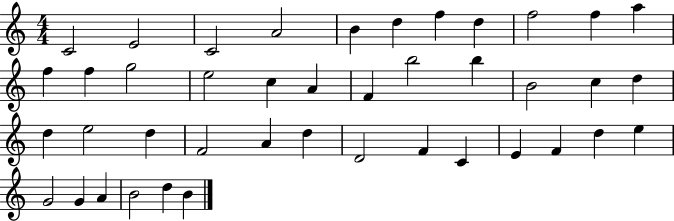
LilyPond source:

{
  \clef treble
  \numericTimeSignature
  \time 4/4
  \key c \major
  c'2 e'2 | c'2 a'2 | b'4 d''4 f''4 d''4 | f''2 f''4 a''4 | \break f''4 f''4 g''2 | e''2 c''4 a'4 | f'4 b''2 b''4 | b'2 c''4 d''4 | \break d''4 e''2 d''4 | f'2 a'4 d''4 | d'2 f'4 c'4 | e'4 f'4 d''4 e''4 | \break g'2 g'4 a'4 | b'2 d''4 b'4 | \bar "|."
}